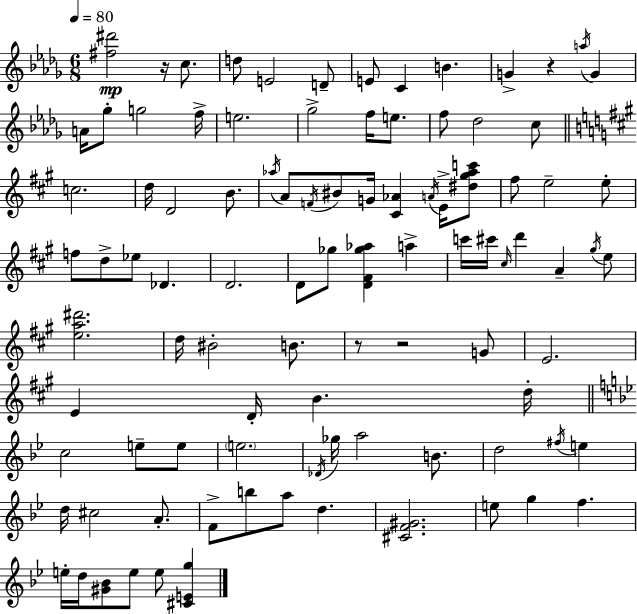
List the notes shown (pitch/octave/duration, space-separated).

[F#5,D#6]/h R/s C5/e. D5/e E4/h D4/e E4/e C4/q B4/q. G4/q R/q {A5/s} G4/q A4/s Gb5/e G5/h F5/s E5/h. Gb5/h F5/s E5/e. F5/e Db5/h C5/e C5/h. D5/s D4/h B4/e. {Ab5/s} A4/e {F4/s} B#4/e G4/s [C#4,Ab4]/q {A4/s} E4/s [D#5,G#5,Ab5,C6]/e F#5/e E5/h E5/e F5/e D5/e Eb5/e Db4/q. D4/h. D4/e Gb5/e [D4,F#4,Gb5,Ab5]/q A5/q C6/s C#6/s {C#5/s} D6/q A4/q {G#5/s} E5/e [E5,A5,D#6]/h. D5/s B#4/h B4/e. R/e R/h G4/e E4/h. E4/q D4/s B4/q. D5/s C5/h E5/e E5/e E5/h. {Db4/s} Gb5/s A5/h B4/e. D5/h {F#5/s} E5/q D5/s C#5/h A4/e. F4/e B5/e A5/e D5/q. [C#4,F4,G#4]/h. E5/e G5/q F5/q. E5/s D5/s [G#4,Bb4]/e E5/e E5/e [C#4,E4,G5]/q